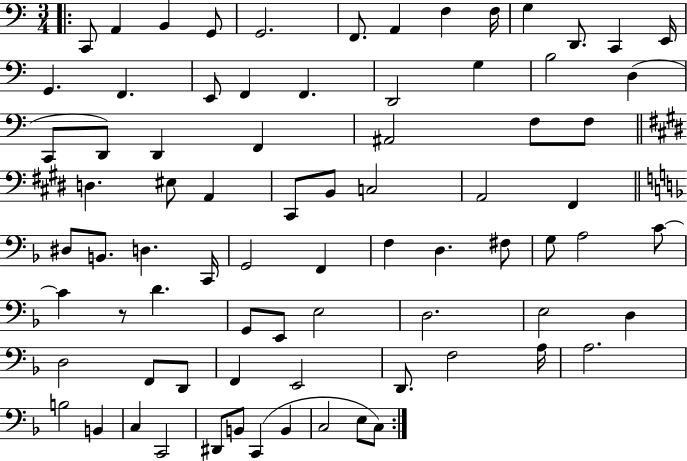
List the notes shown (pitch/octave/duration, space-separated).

C2/e A2/q B2/q G2/e G2/h. F2/e. A2/q F3/q F3/s G3/q D2/e. C2/q E2/s G2/q. F2/q. E2/e F2/q F2/q. D2/h G3/q B3/h D3/q C2/e D2/e D2/q F2/q A#2/h F3/e F3/e D3/q. E#3/e A2/q C#2/e B2/e C3/h A2/h F#2/q D#3/e B2/e. D3/q. C2/s G2/h F2/q F3/q D3/q. F#3/e G3/e A3/h C4/e C4/q R/e D4/q. G2/e E2/e E3/h D3/h. E3/h D3/q D3/h F2/e D2/e F2/q E2/h D2/e. F3/h A3/s A3/h. B3/h B2/q C3/q C2/h D#2/e B2/e C2/q B2/q C3/h E3/e C3/e